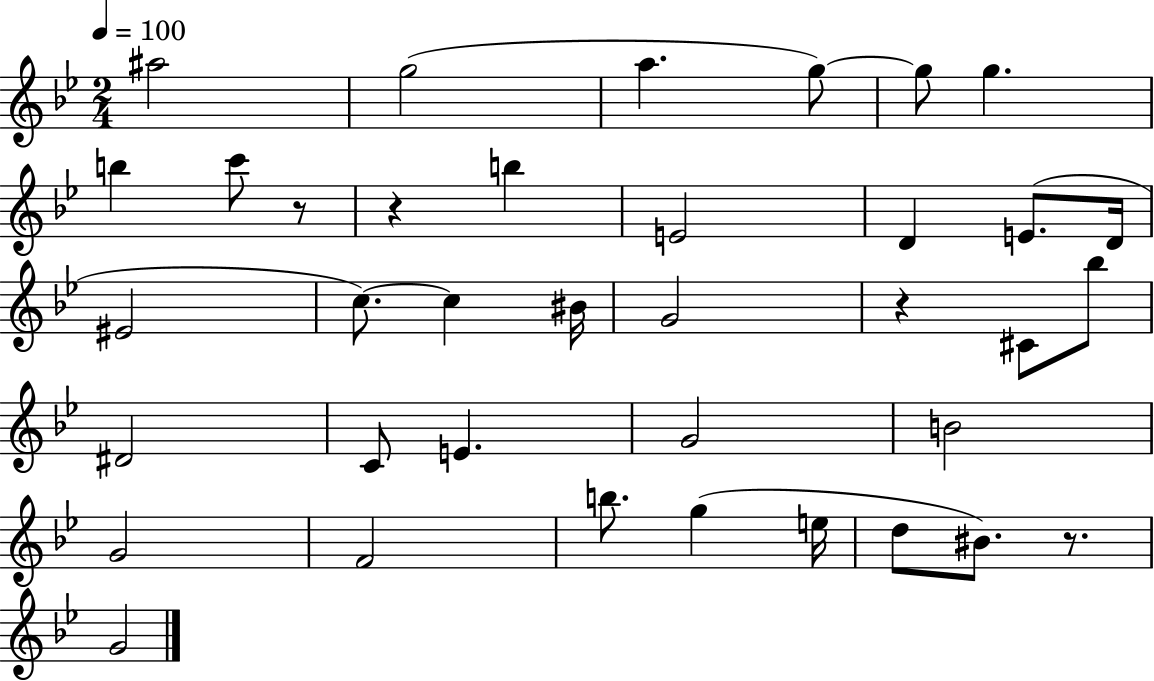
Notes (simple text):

A#5/h G5/h A5/q. G5/e G5/e G5/q. B5/q C6/e R/e R/q B5/q E4/h D4/q E4/e. D4/s E#4/h C5/e. C5/q B#4/s G4/h R/q C#4/e Bb5/e D#4/h C4/e E4/q. G4/h B4/h G4/h F4/h B5/e. G5/q E5/s D5/e B#4/e. R/e. G4/h